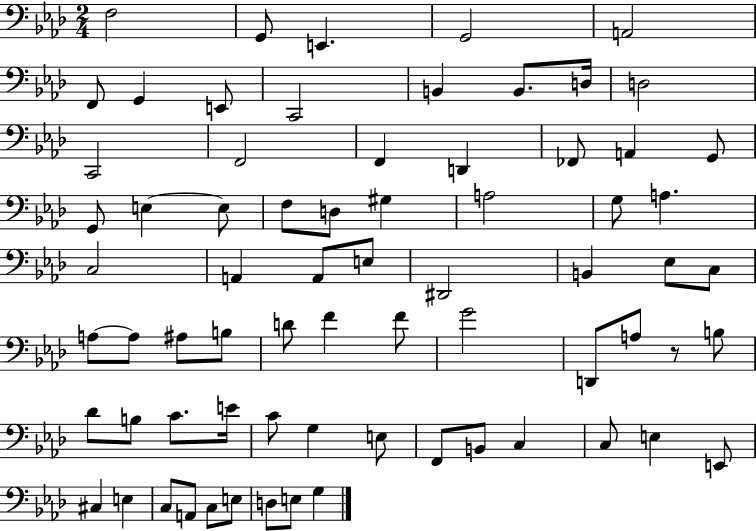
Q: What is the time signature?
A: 2/4